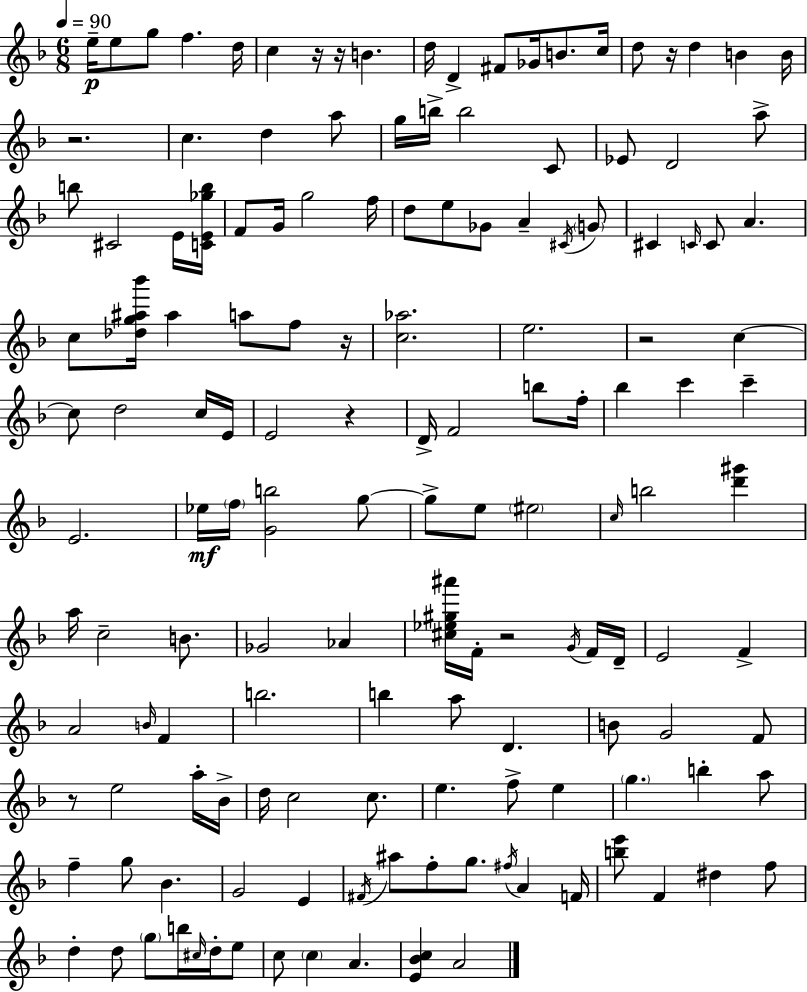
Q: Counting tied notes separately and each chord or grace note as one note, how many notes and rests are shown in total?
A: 147